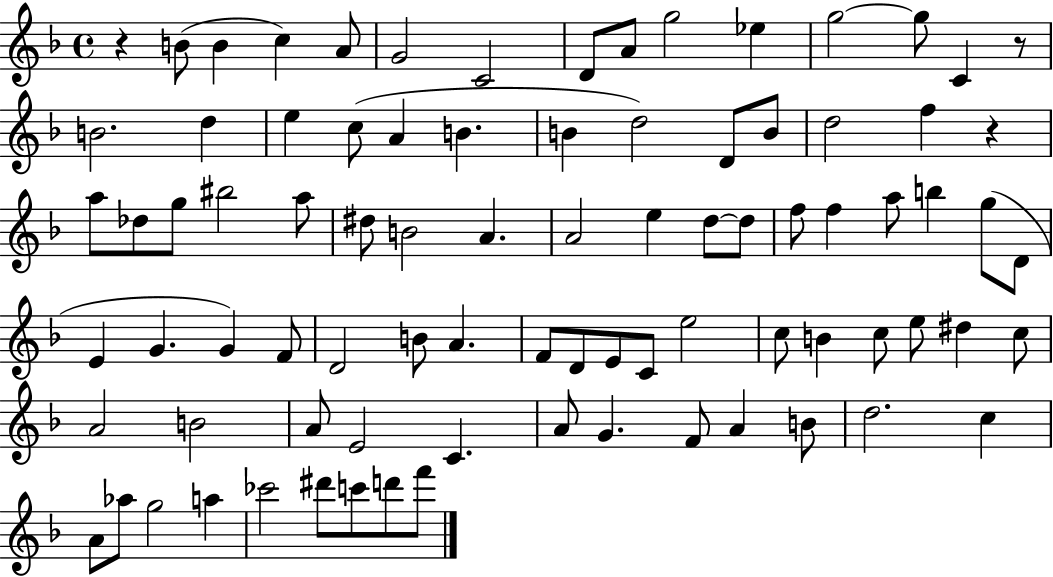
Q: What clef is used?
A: treble